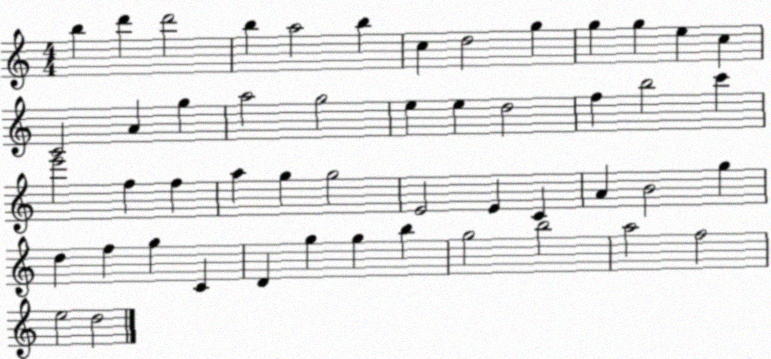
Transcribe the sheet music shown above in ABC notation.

X:1
T:
M:4/4
L:1/8
K:C
b2 d'2 d'4 | b2 a4 b2 | c2 d4 g2 | g2 g2 e2 c2 |
C4 A2 g2 | a4 g4 | e2 e2 d4 | f2 b4 c'2 |
e'4 f2 f2 | a2 g2 g4 | E4 E2 C2 | A2 B4 g2 |
d2 f2 g2 C2 | D2 g2 g2 b2 | g4 b4 | a4 f4 |
e4 d4 |]